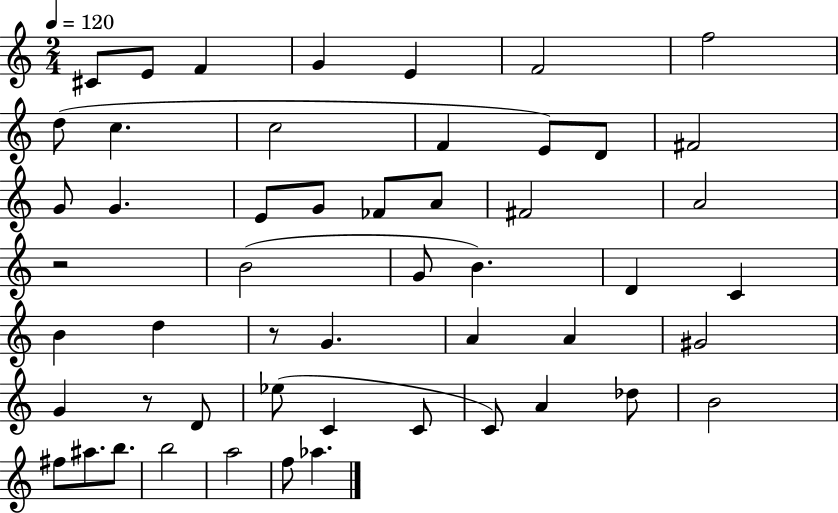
X:1
T:
M:2/4
L:1/8
Q:1/4=120
K:C
^C E F2 | G2 E2 | F4 | f4 |
(d c3 | c4 | F2 E) D | ^F4 |
G G3 | E G _F A | ^F4 | A4 |
z4 | (B4 | G B3) | D2 C2 |
B2 d2 | z G3 | A2 A2 | ^G4 |
G2 z D | (_e C2 C | C) A2 _d | B4 |
^f ^a3/2 b3/2 | b4 | a4 | f _a3 |]